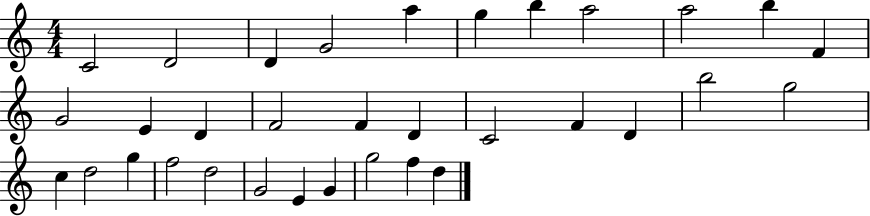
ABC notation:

X:1
T:
M:4/4
L:1/8
K:C
C4 D4 | D2 G4 a2 | g2 b2 a4 | a4 b2 F2 |
G4 E2 D2 | F4 F2 D2 | C4 F2 D2 | b4 g4 |
c2 d4 g2 | f4 d4 | G4 E2 G2 | g4 f2 d2 |]